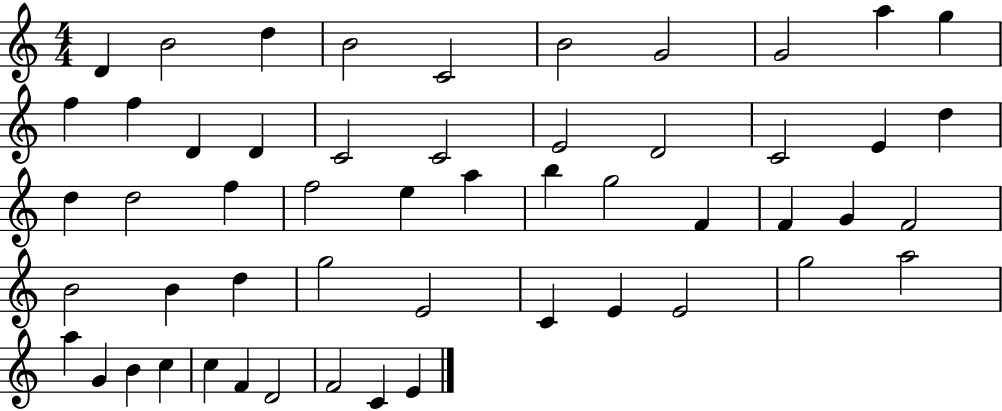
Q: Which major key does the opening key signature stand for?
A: C major